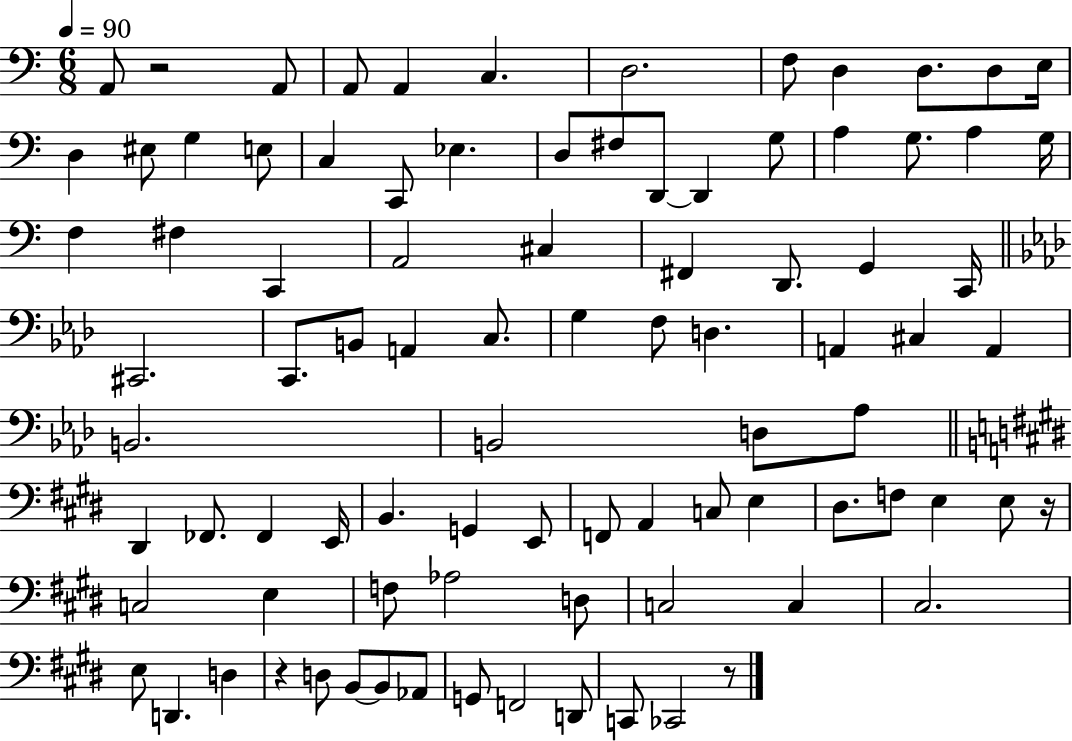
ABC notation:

X:1
T:
M:6/8
L:1/8
Q:1/4=90
K:C clef=bass
A,, z4 A,, | A,, A,,2 C,3 | D,6 | F, D,2 D,3/2 D, E,/2 |
D,2 ^E, G,2 =E, | C,2 C,, _E,3 | D, ^F, D,,- D,,2 G, | A,2 G,3/2 A,2 G,/2 |
F,2 ^F,2 C,,2 | A,,4 ^C,2 | ^F,,2 D,,3/2 G,,2 C,,/2 ||
K:Fm clef=bass
^C,,6 | C,,3/2 =B,, =A,,2 C,3/2 | G,2 F, =D,3 | =A,,2 ^C,2 =A,,2 |
=B,,6 | =B,,4 =D, A, ||
K:E clef=bass
D,,2 _F,,3/2 _F,,2 E,,/2 | B,,3 =G,,2 E,, | =F,, A,,2 =C, E,2 | D,3/2 =F, E,2 E, z/2 |
=C,4 E,2 | =F, _A,4 =D, | =C,4 =C,2 | C,6 |
E, =D,,3 =D,2 | z2 =D, B,,- B,, _A,, | =G,, =F,,4 =D,, | =C,, _C,,4 z |]